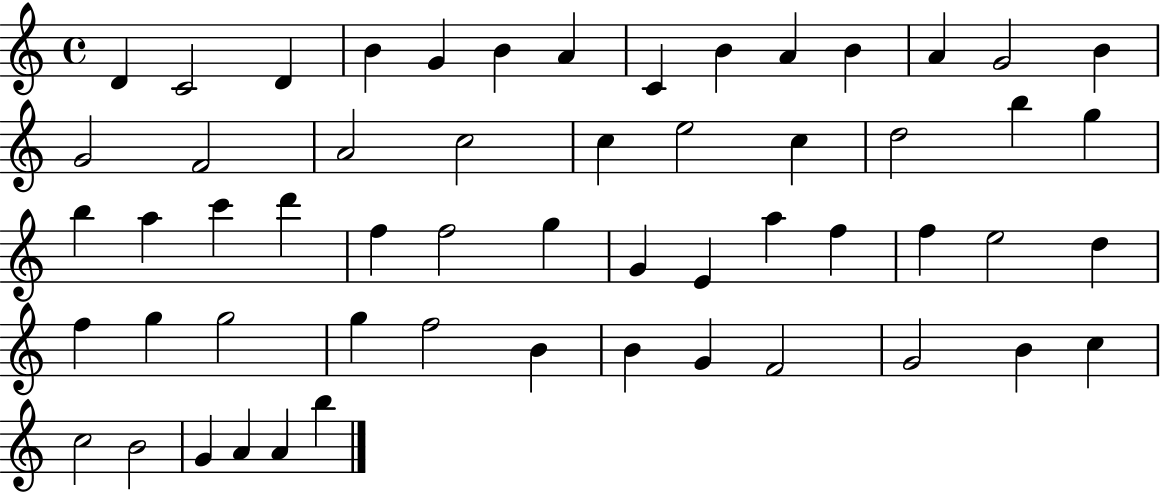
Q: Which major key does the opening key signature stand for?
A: C major